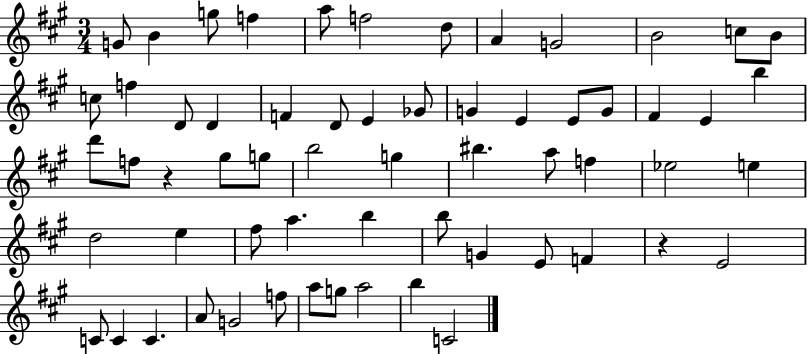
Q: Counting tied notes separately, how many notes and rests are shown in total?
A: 61